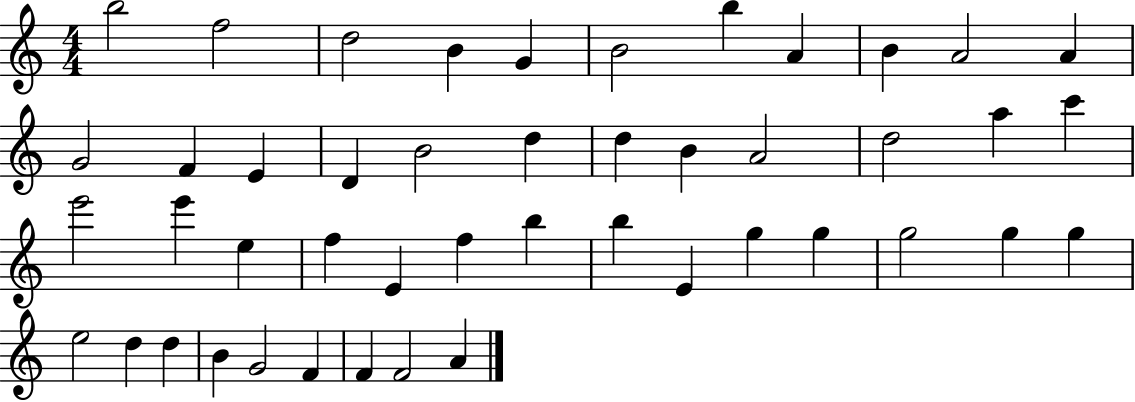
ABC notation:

X:1
T:
M:4/4
L:1/8
K:C
b4 f4 | d4 B2 G2 | B4 b2 A2 | B2 A4 A2 |
G4 F2 E2 | D2 B4 d2 | d2 B2 A4 | d4 a2 c'2 |
e'4 e'2 e2 | f2 E2 f2 b2 | b2 E2 g2 g2 | g4 g2 g2 |
e4 d2 d2 | B2 G4 F2 | F2 F4 A2 |]